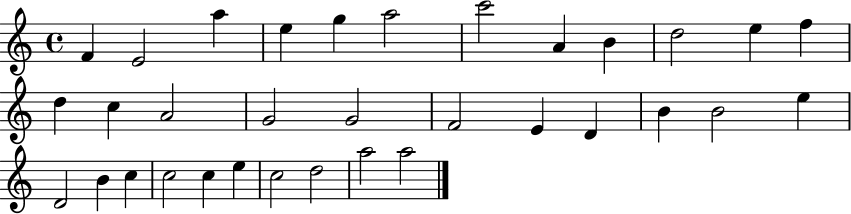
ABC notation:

X:1
T:
M:C
L:1/8
K:C
F2 E4 a2 | e2 g2 a4 | c'4 A2 B2 | d4 e2 f2 |
d2 c2 A4 | G4 G4 | F4 E2 D2 | B2 B4 e2 |
D4 B2 c2 | c4 c2 e2 | c4 d4 | a4 a4 |]